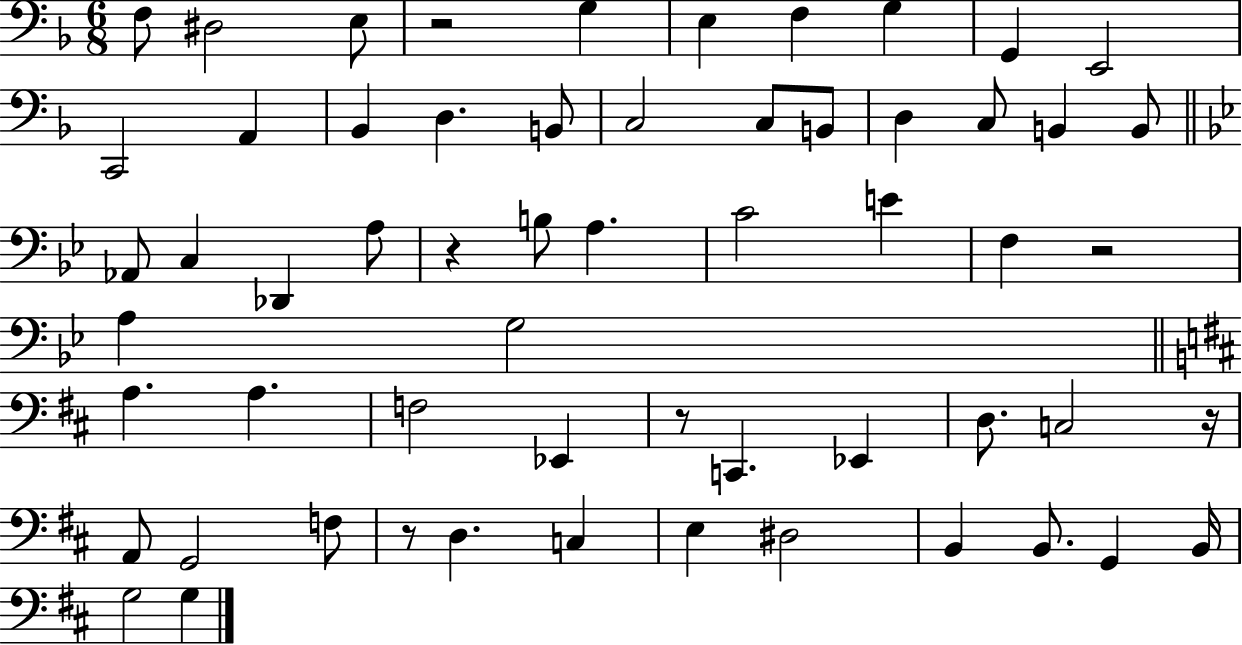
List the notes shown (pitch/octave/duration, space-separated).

F3/e D#3/h E3/e R/h G3/q E3/q F3/q G3/q G2/q E2/h C2/h A2/q Bb2/q D3/q. B2/e C3/h C3/e B2/e D3/q C3/e B2/q B2/e Ab2/e C3/q Db2/q A3/e R/q B3/e A3/q. C4/h E4/q F3/q R/h A3/q G3/h A3/q. A3/q. F3/h Eb2/q R/e C2/q. Eb2/q D3/e. C3/h R/s A2/e G2/h F3/e R/e D3/q. C3/q E3/q D#3/h B2/q B2/e. G2/q B2/s G3/h G3/q